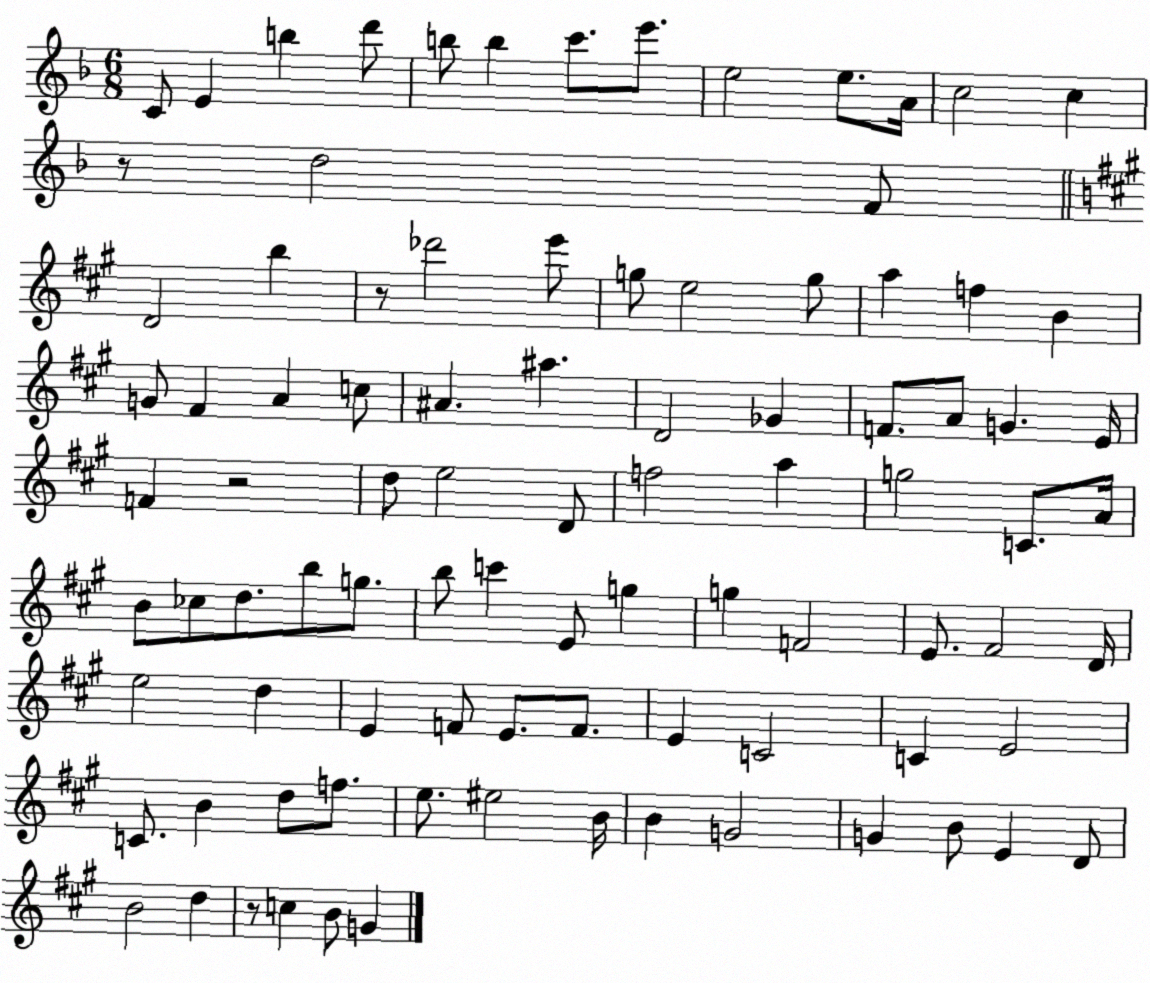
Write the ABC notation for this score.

X:1
T:
M:6/8
L:1/8
K:F
C E2 =b2 d' | =b =b2 c'3/2 e'3/2 | e4 e3/2 A/2 | c4 c2 |
z d4 F ||
K:A
D4 b2 | z _d'4 e' | =g e4 =g | a2 =f2 B2 |
=G F2 A2 =c | ^A3 ^a3 | D4 _G2 | =F3/2 A =G3 E/2 |
=F2 z4 | d e4 D | =f4 a2 | =g4 =C3/2 A/2 |
B _c d3/2 b =g3/2 | b =c'2 E =g2 | =g2 =F4 | E3/2 F4 D/2 |
e4 d2 | E2 =F E3/2 =F3/2 | E2 =C4 | =C2 E4 |
=C3/2 B2 d =f3/2 | e3/2 ^e4 B/2 | B2 =G4 | =G2 B E2 D |
B4 d2 | z =c2 B =G2 |]